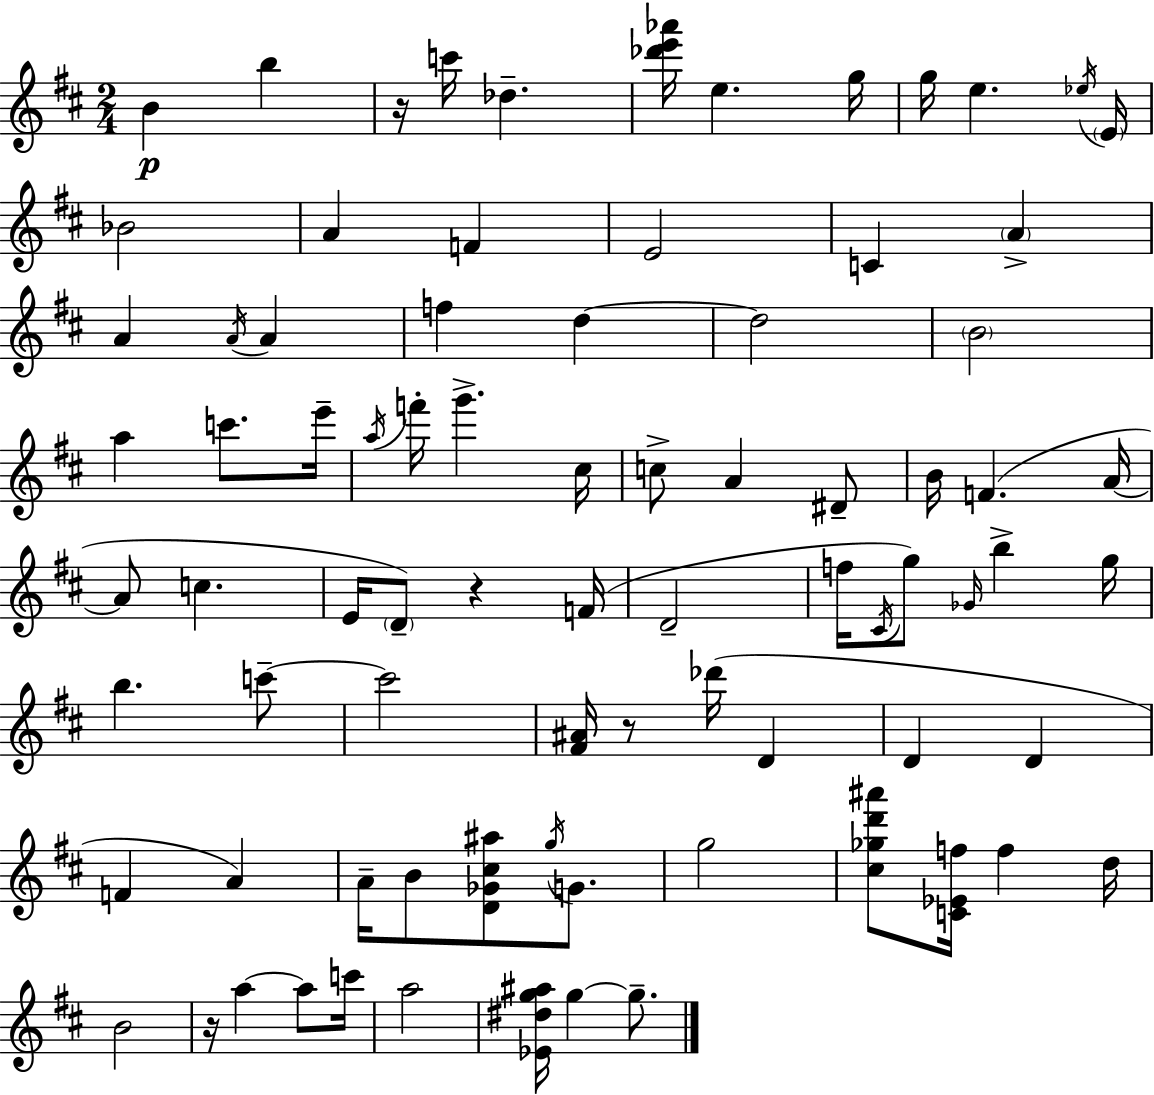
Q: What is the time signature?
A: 2/4